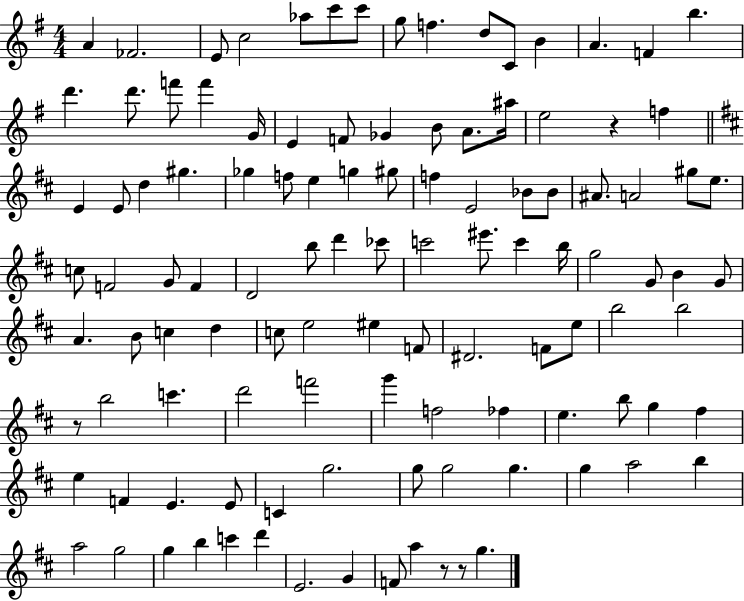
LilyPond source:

{
  \clef treble
  \numericTimeSignature
  \time 4/4
  \key g \major
  a'4 fes'2. | e'8 c''2 aes''8 c'''8 c'''8 | g''8 f''4. d''8 c'8 b'4 | a'4. f'4 b''4. | \break d'''4. d'''8. f'''8 f'''4 g'16 | e'4 f'8 ges'4 b'8 a'8. ais''16 | e''2 r4 f''4 | \bar "||" \break \key b \minor e'4 e'8 d''4 gis''4. | ges''4 f''8 e''4 g''4 gis''8 | f''4 e'2 bes'8 bes'8 | ais'8. a'2 gis''8 e''8. | \break c''8 f'2 g'8 f'4 | d'2 b''8 d'''4 ces'''8 | c'''2 eis'''8. c'''4 b''16 | g''2 g'8 b'4 g'8 | \break a'4. b'8 c''4 d''4 | c''8 e''2 eis''4 f'8 | dis'2. f'8 e''8 | b''2 b''2 | \break r8 b''2 c'''4. | d'''2 f'''2 | g'''4 f''2 fes''4 | e''4. b''8 g''4 fis''4 | \break e''4 f'4 e'4. e'8 | c'4 g''2. | g''8 g''2 g''4. | g''4 a''2 b''4 | \break a''2 g''2 | g''4 b''4 c'''4 d'''4 | e'2. g'4 | f'8 a''4 r8 r8 g''4. | \break \bar "|."
}